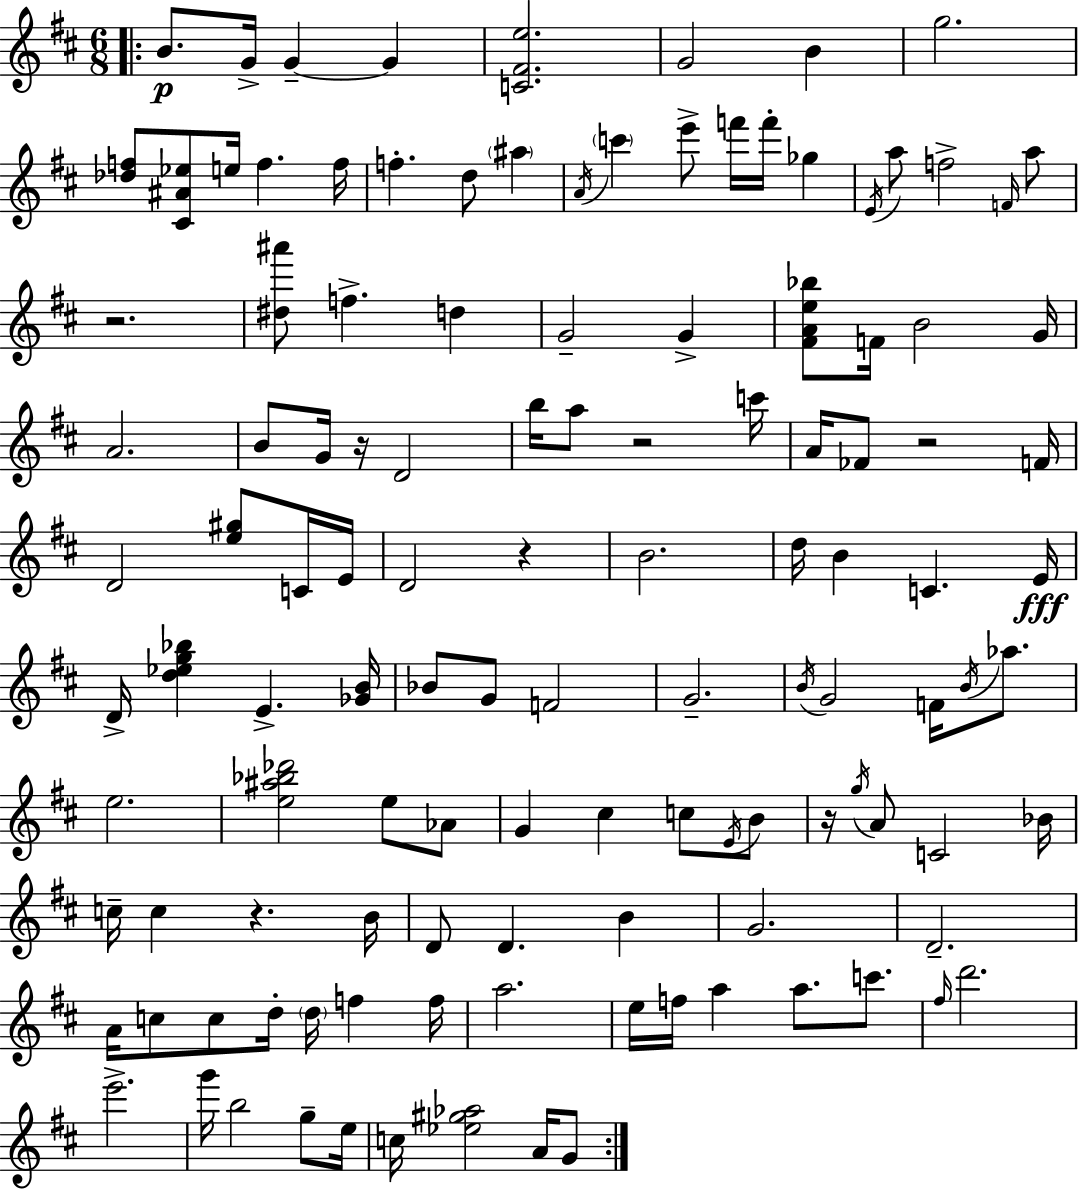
X:1
T:
M:6/8
L:1/8
K:D
|: !p!B3/2 !accent!G/2 !tenuto!G2- G2 | [=CFe]6 | G4 B2 | g6 |
[_d=f] [C^A_e] =e/2 =f3 =f/2 | .=f3 d ^a2 | {/A/2} =c'2 !accent!e' =f'/2 .=f'/2 _g2 | {/E/2} a !accent!=f4 {=F/2} a |
z6 | [^d^a'] !accent!=f3 =d2 | !tenuto!G4 !accent!G2 | [FAe_b] =F/2 =B4 G/2 |
A6 | B G/2 z/2 D4 | b/2 a z4 =c'/2 | A/2 _F z4 =F/2 |
D4 [e^g] =C/2 E/2 | D4 z2 | B6 | d/2 B2 =C3 !fff!E/2 |
!accent!D/2 [d_eg_b]2 !accent!=E3 [_G=B]/2 | _B G =F4 | !tenuto!G6 | {/B/2} G4 =F/2 {/B/2} _a3/2 |
e6 | [e^a_b_d']4 e _A | G2 c2 =c {/E/2} B | z/2 {/g/2} A =C4 _B/2 |
!tenuto!=c/2 =c2 z3 B/2 | D D3 B2 | G6 | !tenuto!D6 |
A/2 =c =c .d/2 d/2 =f2 =f/2 | a6 | e/2 =f/2 a2 a3/2 =c'3/2 | {f/2} d'6 |
!accent!e'6 | g'/2 b4 !tenuto!g e/2 | =c/2 [_e^g_a]4 =A/2 =G :|